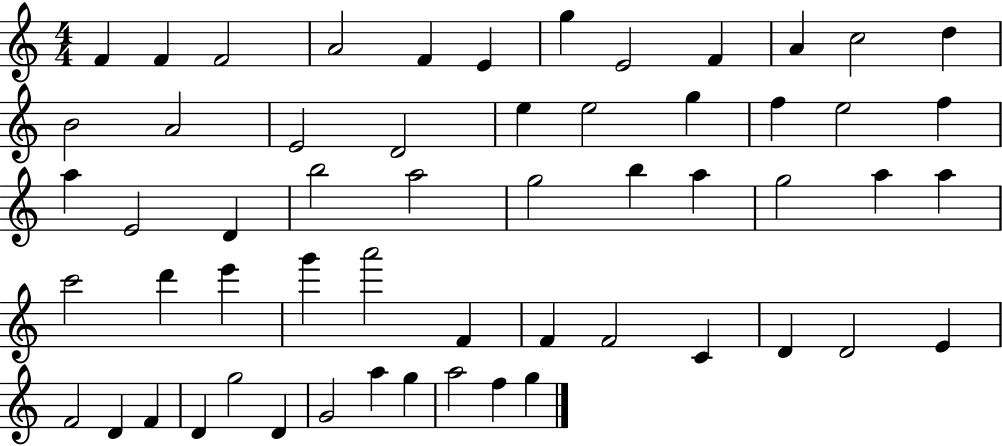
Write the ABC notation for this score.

X:1
T:
M:4/4
L:1/8
K:C
F2 F2 F4 | A4 F2 E2 | g2 E4 F2 | A2 c4 d2 |
B4 A4 | E4 D4 | e2 e4 g2 | f2 e4 f2 |
a2 E4 D2 | b4 a4 | g4 b2 a2 | g4 a2 a2 |
c'4 d'2 e'2 | g'2 a'4 F2 | F2 F4 C2 | D2 D4 E2 |
F4 D2 F2 | D2 g4 D2 | G4 a2 g2 | a4 f2 g2 |]